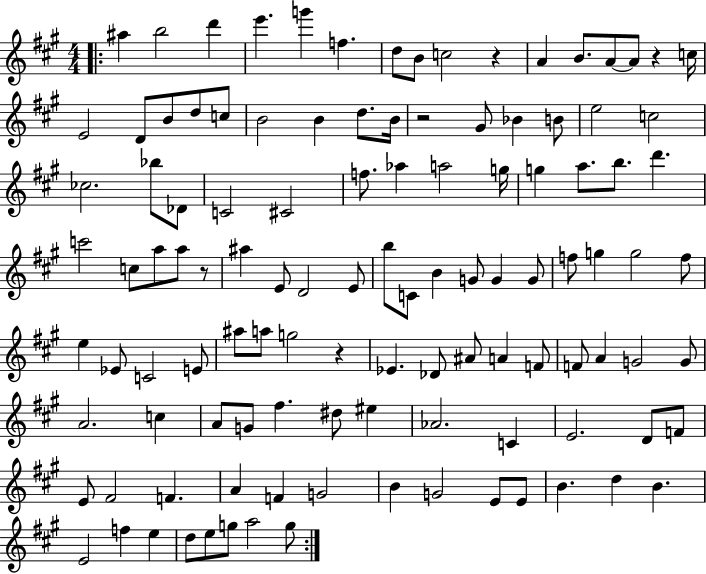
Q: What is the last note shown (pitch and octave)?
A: G5